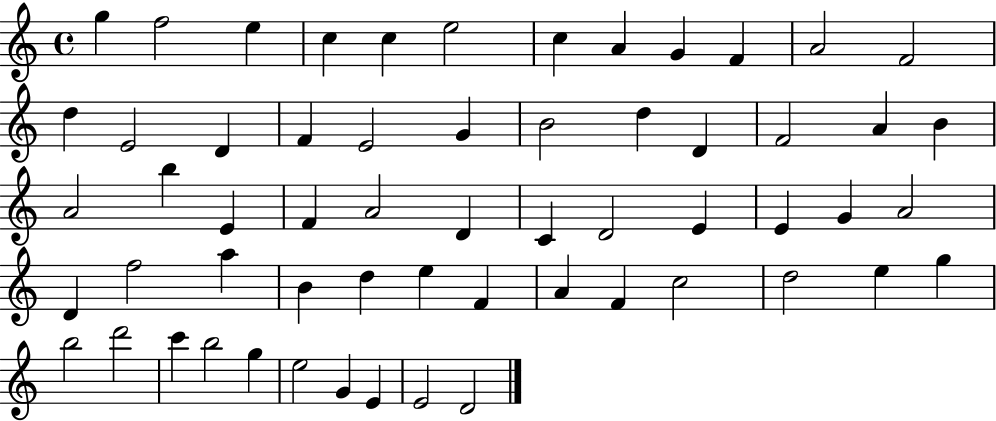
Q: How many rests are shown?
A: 0